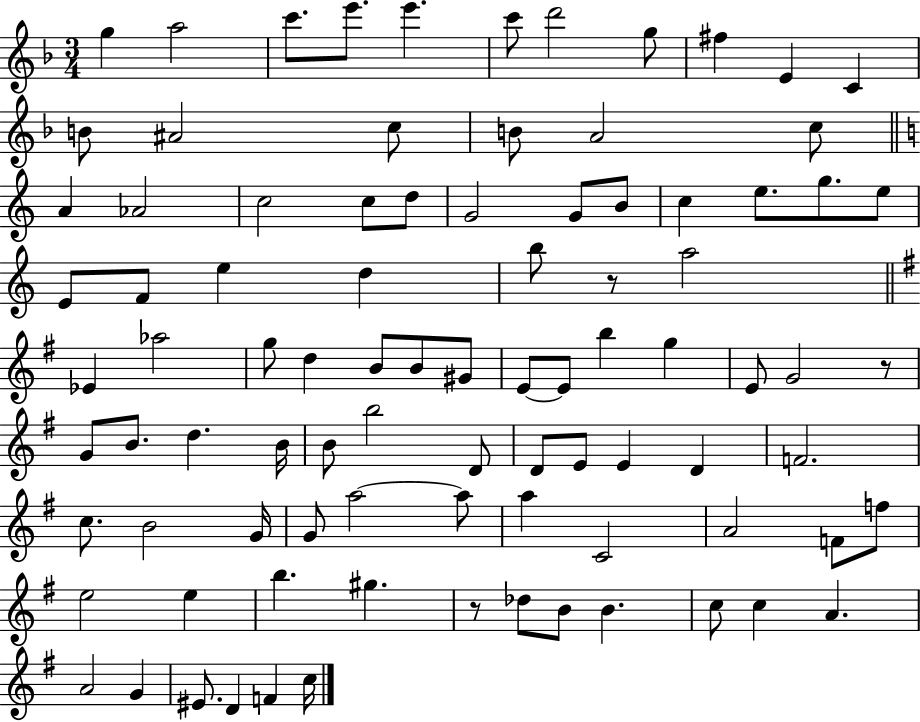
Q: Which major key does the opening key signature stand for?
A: F major